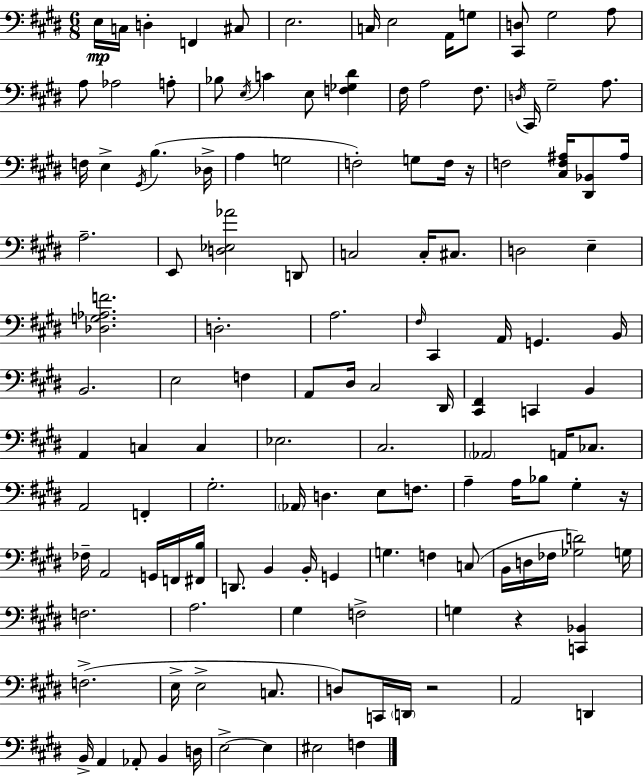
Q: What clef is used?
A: bass